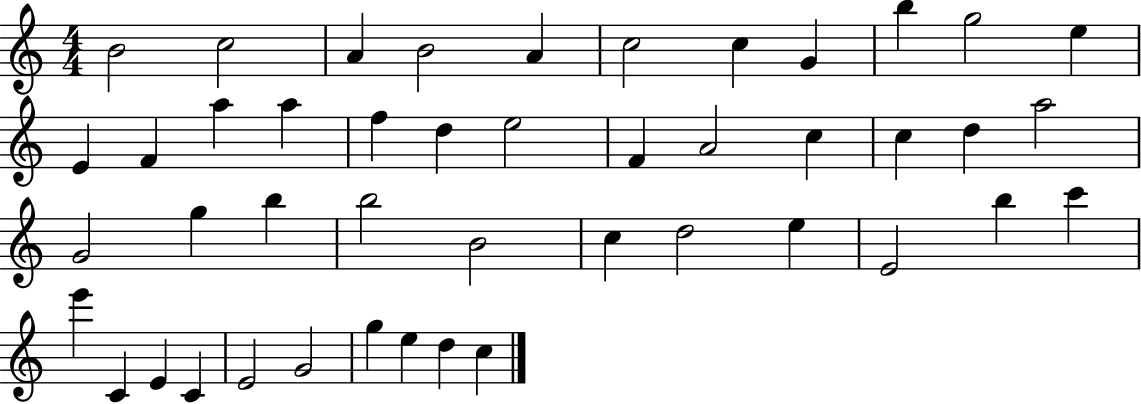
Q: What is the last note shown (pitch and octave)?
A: C5